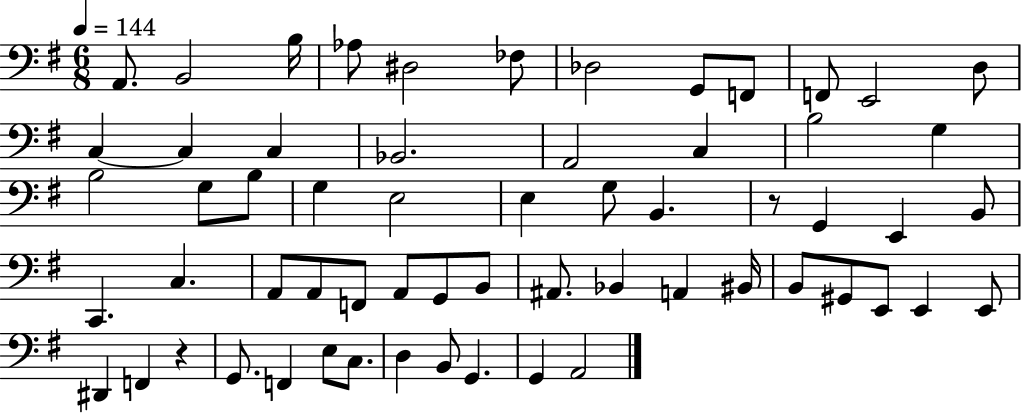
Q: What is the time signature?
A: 6/8